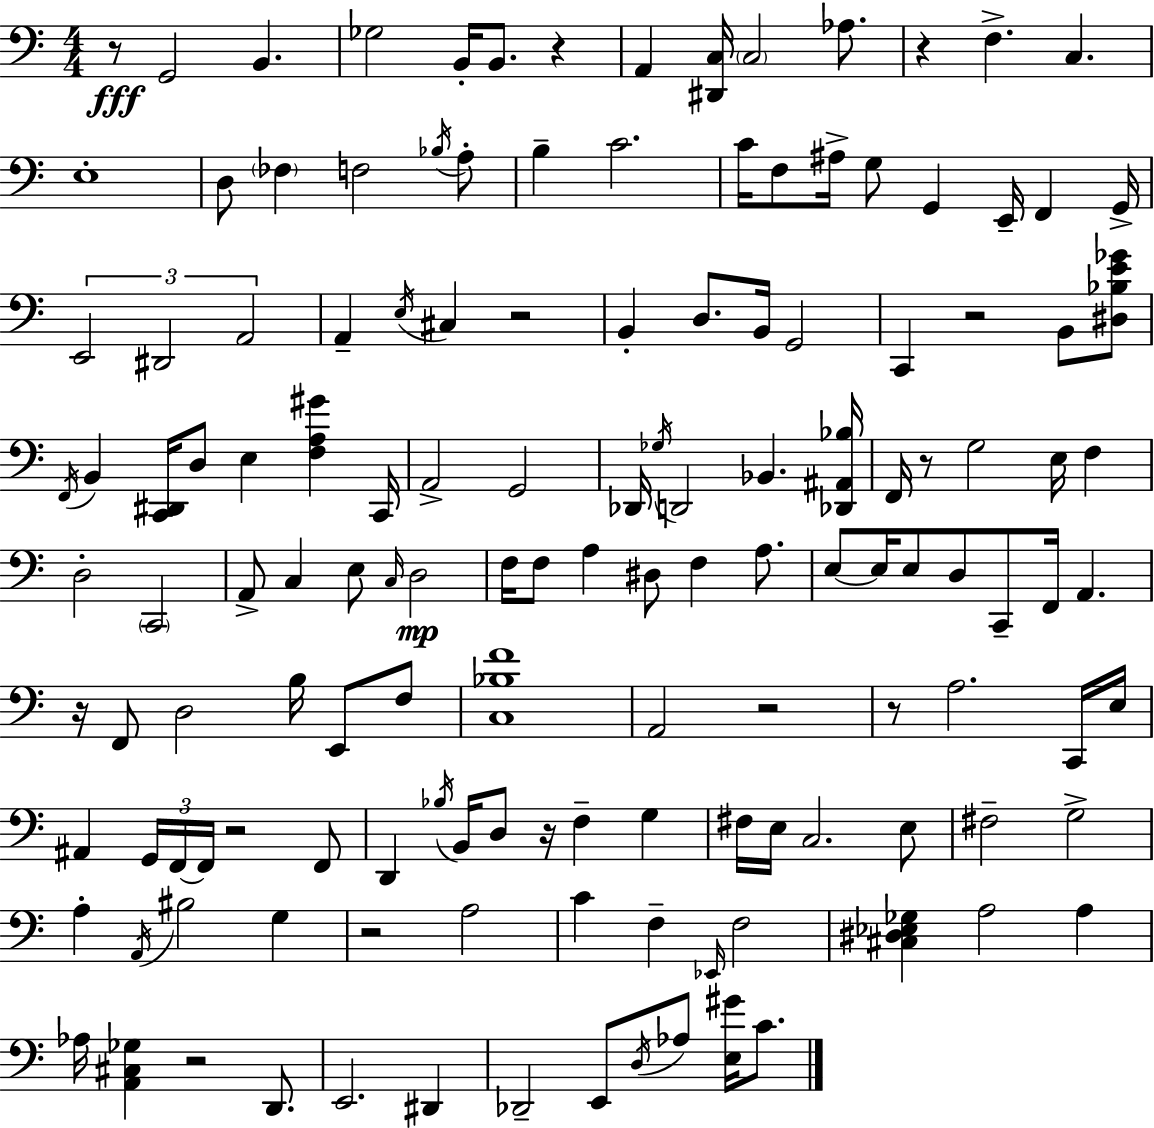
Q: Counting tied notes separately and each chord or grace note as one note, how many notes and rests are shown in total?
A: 141